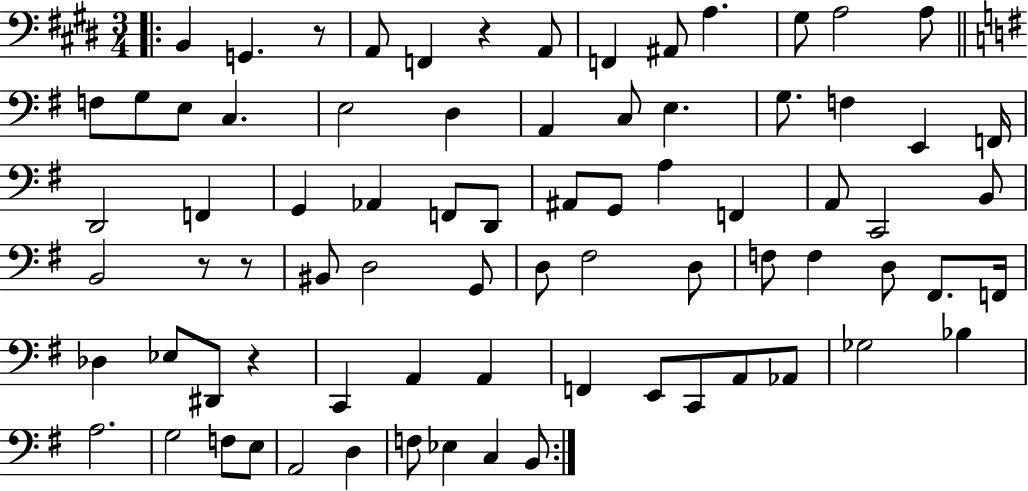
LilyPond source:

{
  \clef bass
  \numericTimeSignature
  \time 3/4
  \key e \major
  \repeat volta 2 { \bar ".|:" b,4 g,4. r8 | a,8 f,4 r4 a,8 | f,4 ais,8 a4. | gis8 a2 a8 | \break \bar "||" \break \key g \major f8 g8 e8 c4. | e2 d4 | a,4 c8 e4. | g8. f4 e,4 f,16 | \break d,2 f,4 | g,4 aes,4 f,8 d,8 | ais,8 g,8 a4 f,4 | a,8 c,2 b,8 | \break b,2 r8 r8 | bis,8 d2 g,8 | d8 fis2 d8 | f8 f4 d8 fis,8. f,16 | \break des4 ees8 dis,8 r4 | c,4 a,4 a,4 | f,4 e,8 c,8 a,8 aes,8 | ges2 bes4 | \break a2. | g2 f8 e8 | a,2 d4 | f8 ees4 c4 b,8 | \break }
}